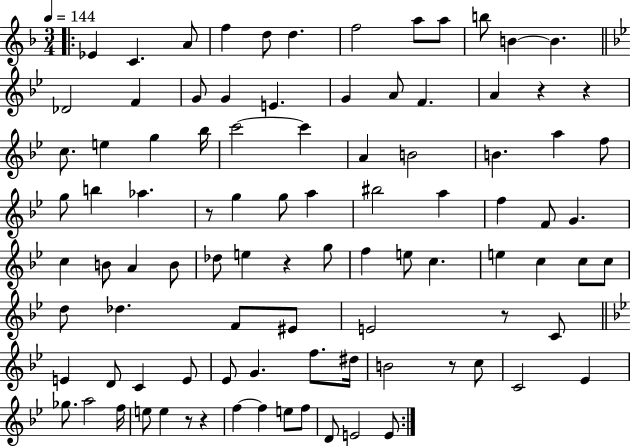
Eb4/q C4/q. A4/e F5/q D5/e D5/q. F5/h A5/e A5/e B5/e B4/q B4/q. Db4/h F4/q G4/e G4/q E4/q. G4/q A4/e F4/q. A4/q R/q R/q C5/e. E5/q G5/q Bb5/s C6/h C6/q A4/q B4/h B4/q. A5/q F5/e G5/e B5/q Ab5/q. R/e G5/q G5/e A5/q B#5/h A5/q F5/q F4/e G4/q. C5/q B4/e A4/q B4/e Db5/e E5/q R/q G5/e F5/q E5/e C5/q. E5/q C5/q C5/e C5/e D5/e Db5/q. F4/e E#4/e E4/h R/e C4/e E4/q D4/e C4/q E4/e Eb4/e G4/q. F5/e. D#5/s B4/h R/e C5/e C4/h Eb4/q Gb5/e. A5/h F5/s E5/e E5/q R/e R/q F5/q F5/q E5/e F5/e D4/e E4/h E4/e